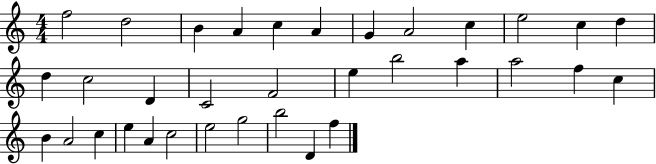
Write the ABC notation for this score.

X:1
T:
M:4/4
L:1/8
K:C
f4 d4 | B2 A2 c2 A2 | G2 A4 c2 | e4 c2 d2 |
d2 c4 D2 | C4 F4 | e2 b4 a2 | a4 f2 c2 |
B2 A4 c2 | e2 A2 c4 | e4 g4 | b4 D2 f2 |]